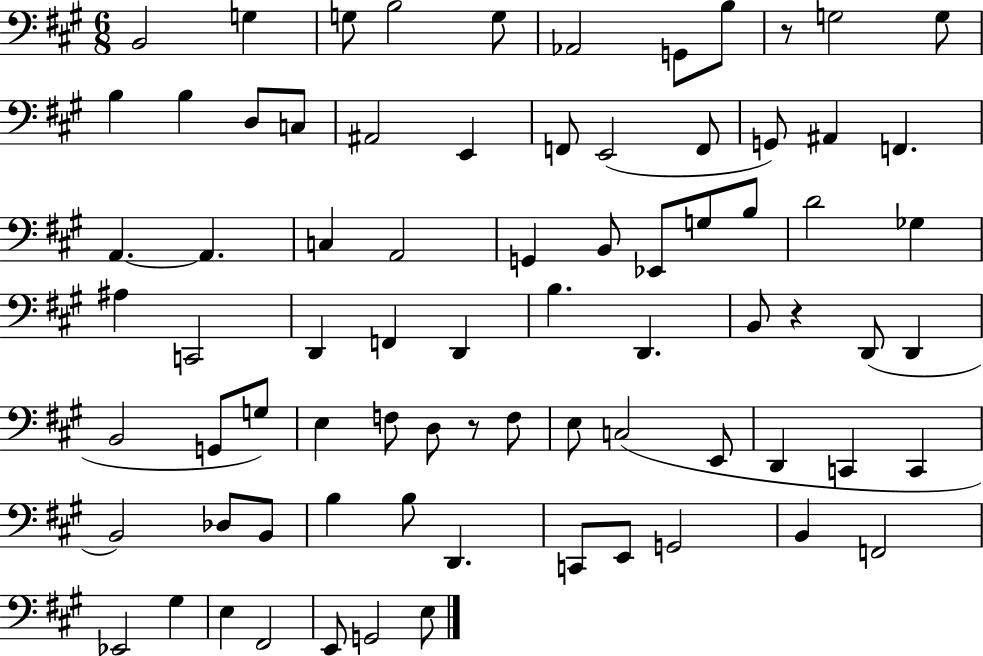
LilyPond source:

{
  \clef bass
  \numericTimeSignature
  \time 6/8
  \key a \major
  b,2 g4 | g8 b2 g8 | aes,2 g,8 b8 | r8 g2 g8 | \break b4 b4 d8 c8 | ais,2 e,4 | f,8 e,2( f,8 | g,8) ais,4 f,4. | \break a,4.~ a,4. | c4 a,2 | g,4 b,8 ees,8 g8 b8 | d'2 ges4 | \break ais4 c,2 | d,4 f,4 d,4 | b4. d,4. | b,8 r4 d,8( d,4 | \break b,2 g,8 g8) | e4 f8 d8 r8 f8 | e8 c2( e,8 | d,4 c,4 c,4 | \break b,2) des8 b,8 | b4 b8 d,4. | c,8 e,8 g,2 | b,4 f,2 | \break ees,2 gis4 | e4 fis,2 | e,8 g,2 e8 | \bar "|."
}